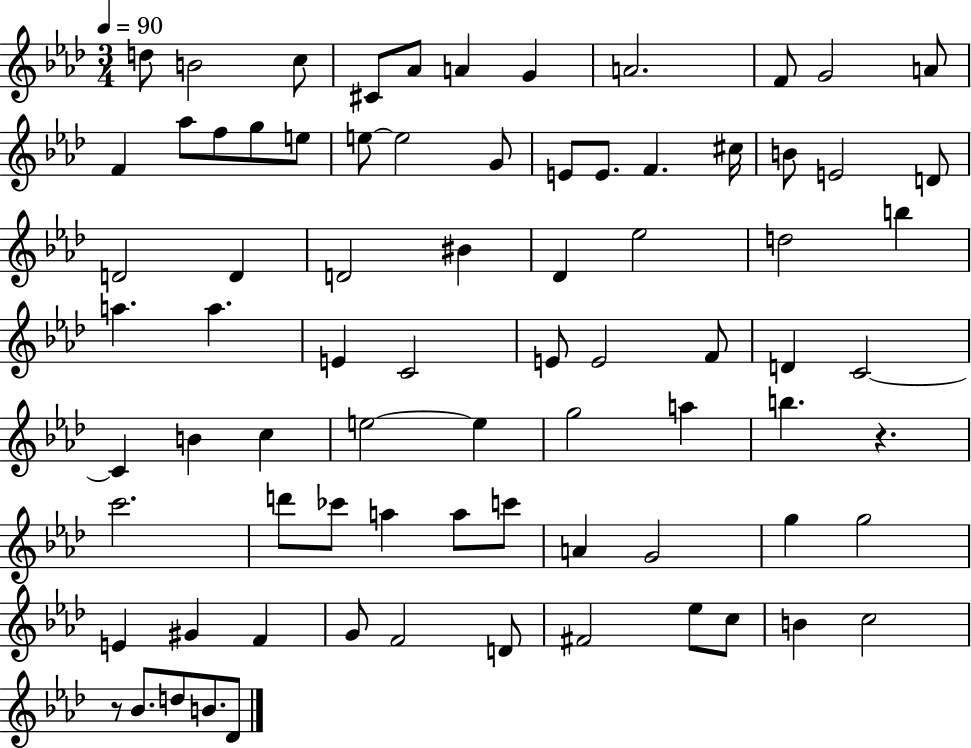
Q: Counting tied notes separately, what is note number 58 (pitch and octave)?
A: A4